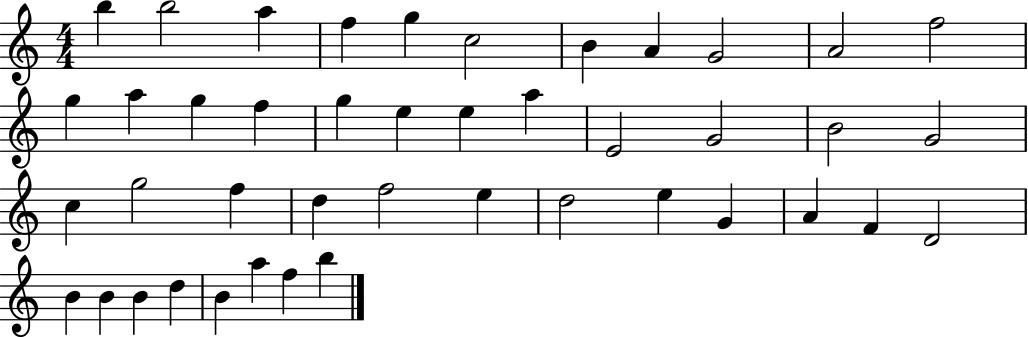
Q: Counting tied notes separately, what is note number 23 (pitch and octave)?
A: G4